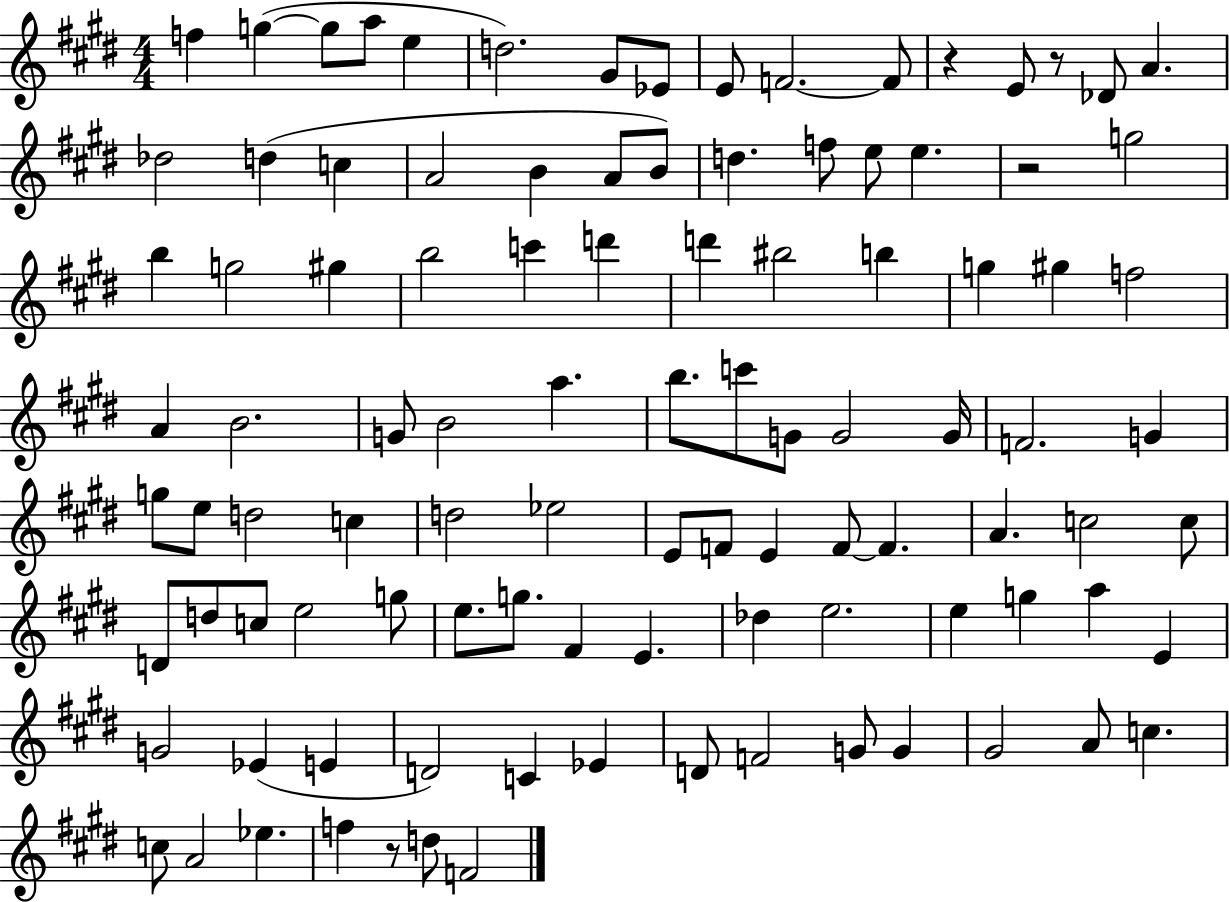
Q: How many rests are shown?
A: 4